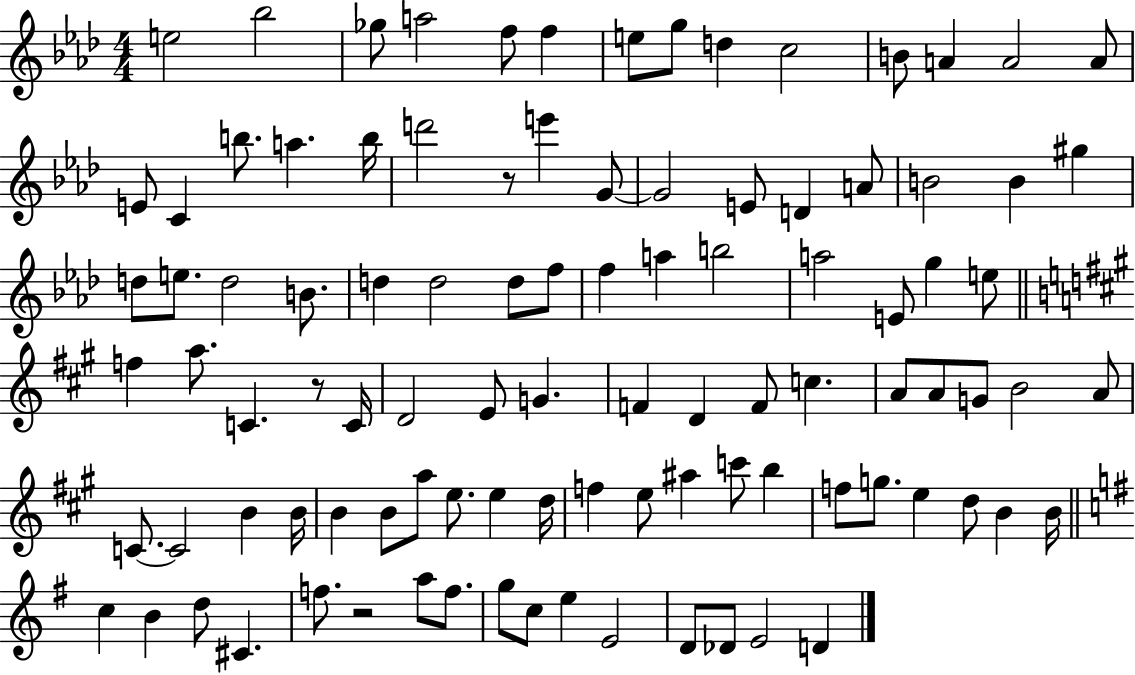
{
  \clef treble
  \numericTimeSignature
  \time 4/4
  \key aes \major
  e''2 bes''2 | ges''8 a''2 f''8 f''4 | e''8 g''8 d''4 c''2 | b'8 a'4 a'2 a'8 | \break e'8 c'4 b''8. a''4. b''16 | d'''2 r8 e'''4 g'8~ | g'2 e'8 d'4 a'8 | b'2 b'4 gis''4 | \break d''8 e''8. d''2 b'8. | d''4 d''2 d''8 f''8 | f''4 a''4 b''2 | a''2 e'8 g''4 e''8 | \break \bar "||" \break \key a \major f''4 a''8. c'4. r8 c'16 | d'2 e'8 g'4. | f'4 d'4 f'8 c''4. | a'8 a'8 g'8 b'2 a'8 | \break c'8.~ c'2 b'4 b'16 | b'4 b'8 a''8 e''8. e''4 d''16 | f''4 e''8 ais''4 c'''8 b''4 | f''8 g''8. e''4 d''8 b'4 b'16 | \break \bar "||" \break \key g \major c''4 b'4 d''8 cis'4. | f''8. r2 a''8 f''8. | g''8 c''8 e''4 e'2 | d'8 des'8 e'2 d'4 | \break \bar "|."
}